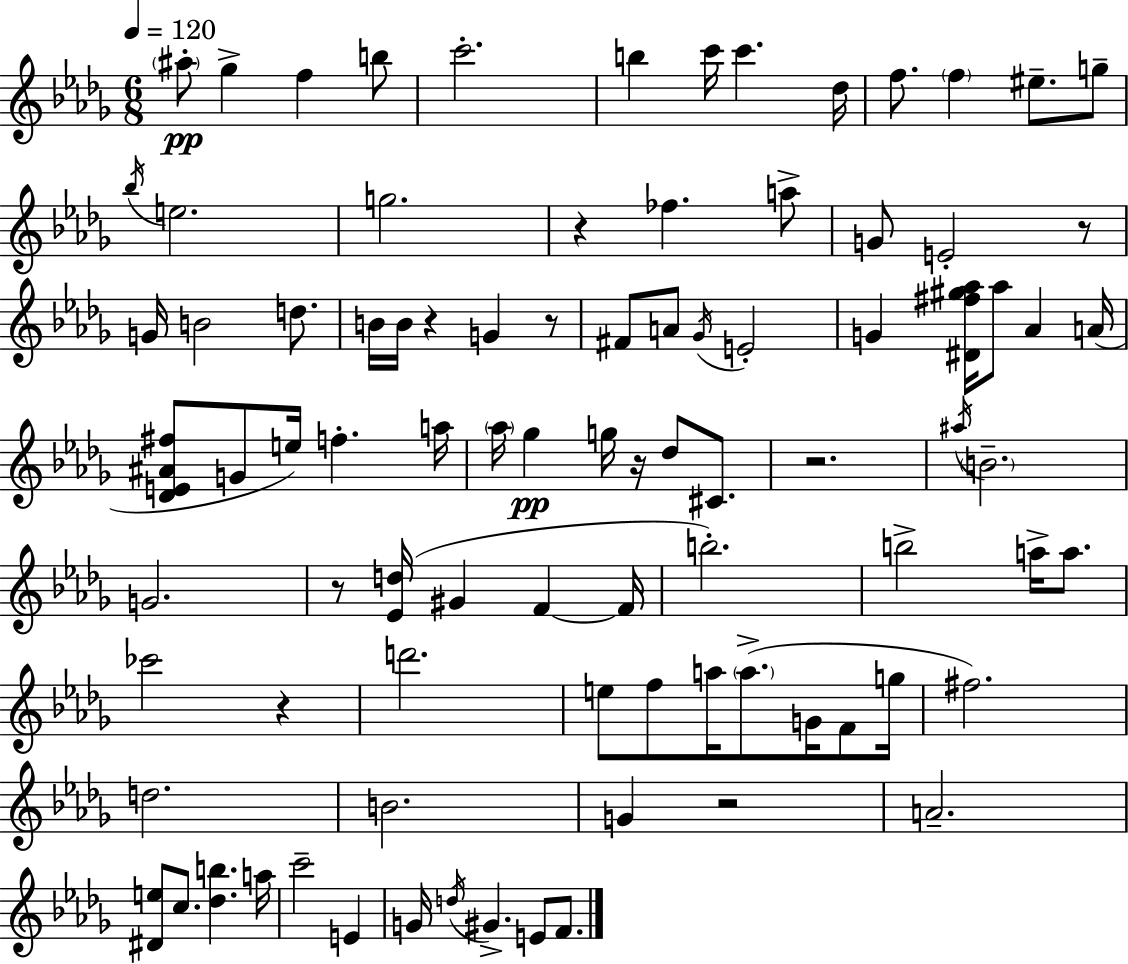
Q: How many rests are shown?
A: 9